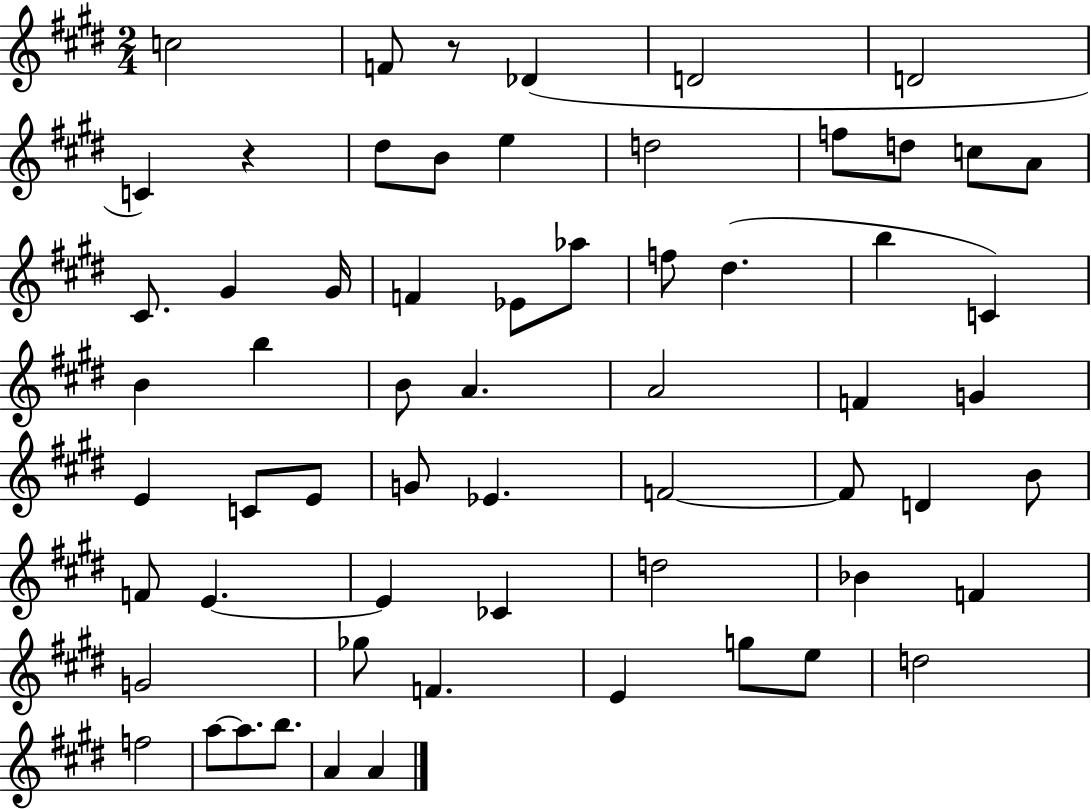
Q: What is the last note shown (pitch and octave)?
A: A4